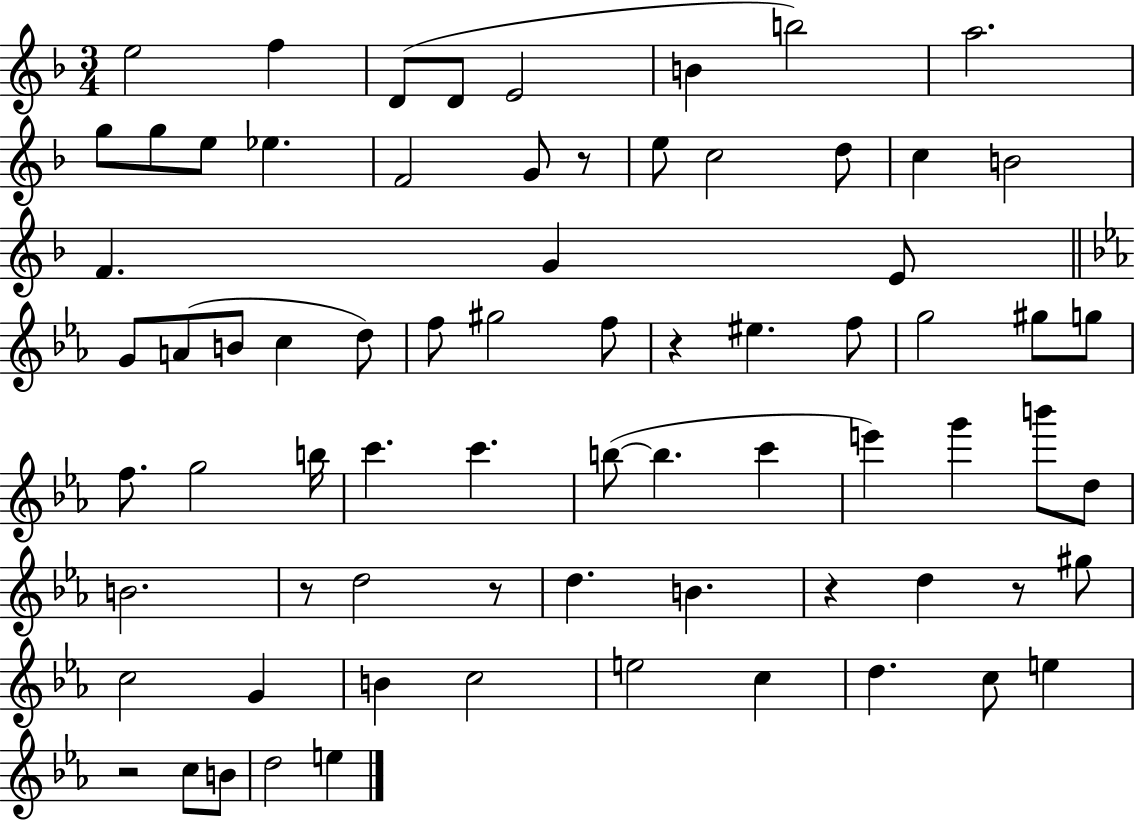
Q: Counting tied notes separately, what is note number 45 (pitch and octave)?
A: G6